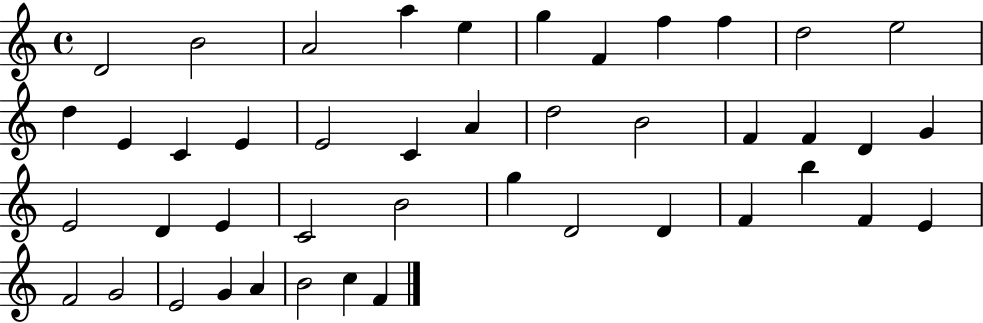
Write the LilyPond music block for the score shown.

{
  \clef treble
  \time 4/4
  \defaultTimeSignature
  \key c \major
  d'2 b'2 | a'2 a''4 e''4 | g''4 f'4 f''4 f''4 | d''2 e''2 | \break d''4 e'4 c'4 e'4 | e'2 c'4 a'4 | d''2 b'2 | f'4 f'4 d'4 g'4 | \break e'2 d'4 e'4 | c'2 b'2 | g''4 d'2 d'4 | f'4 b''4 f'4 e'4 | \break f'2 g'2 | e'2 g'4 a'4 | b'2 c''4 f'4 | \bar "|."
}